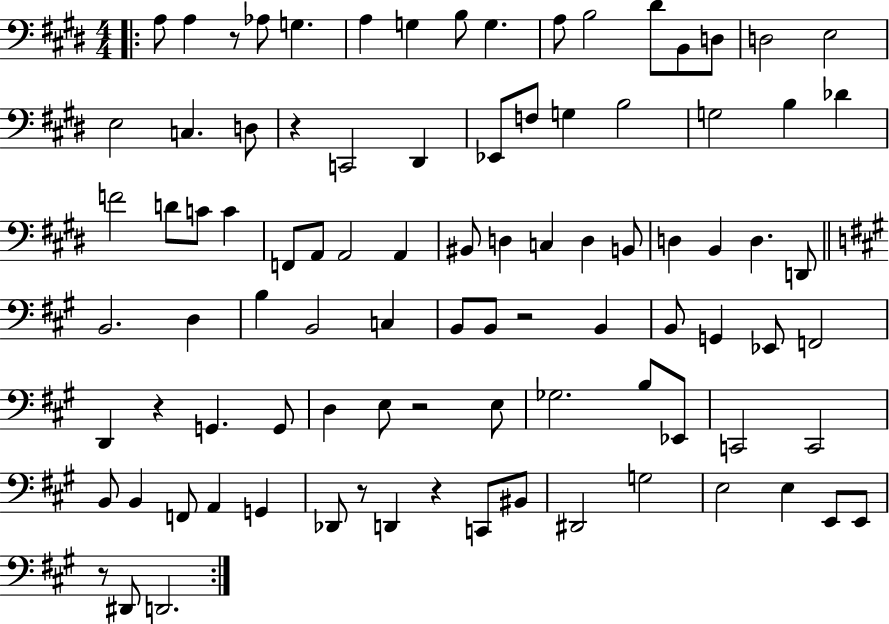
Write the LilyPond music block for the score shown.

{
  \clef bass
  \numericTimeSignature
  \time 4/4
  \key e \major
  \repeat volta 2 { \bar ".|:" a8 a4 r8 aes8 g4. | a4 g4 b8 g4. | a8 b2 dis'8 b,8 d8 | d2 e2 | \break e2 c4. d8 | r4 c,2 dis,4 | ees,8 f8 g4 b2 | g2 b4 des'4 | \break f'2 d'8 c'8 c'4 | f,8 a,8 a,2 a,4 | bis,8 d4 c4 d4 b,8 | d4 b,4 d4. d,8 | \break \bar "||" \break \key a \major b,2. d4 | b4 b,2 c4 | b,8 b,8 r2 b,4 | b,8 g,4 ees,8 f,2 | \break d,4 r4 g,4. g,8 | d4 e8 r2 e8 | ges2. b8 ees,8 | c,2 c,2 | \break b,8 b,4 f,8 a,4 g,4 | des,8 r8 d,4 r4 c,8 bis,8 | dis,2 g2 | e2 e4 e,8 e,8 | \break r8 dis,8 d,2. | }
}